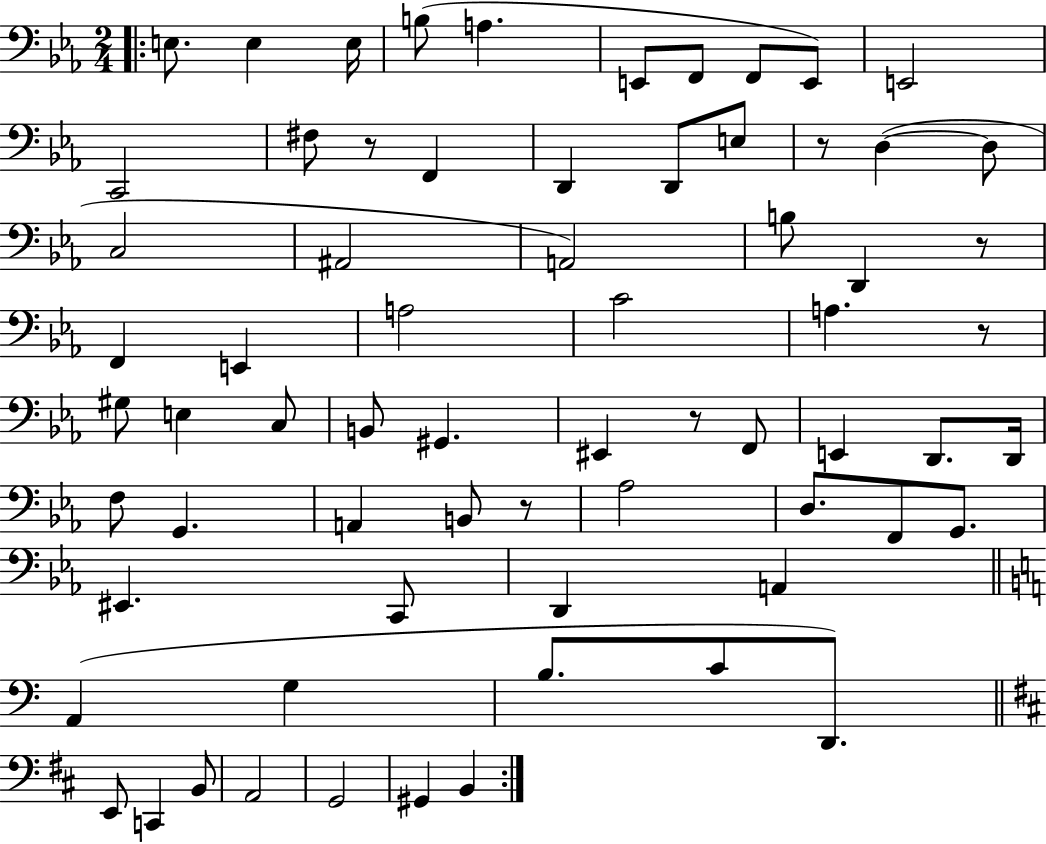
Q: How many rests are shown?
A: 6